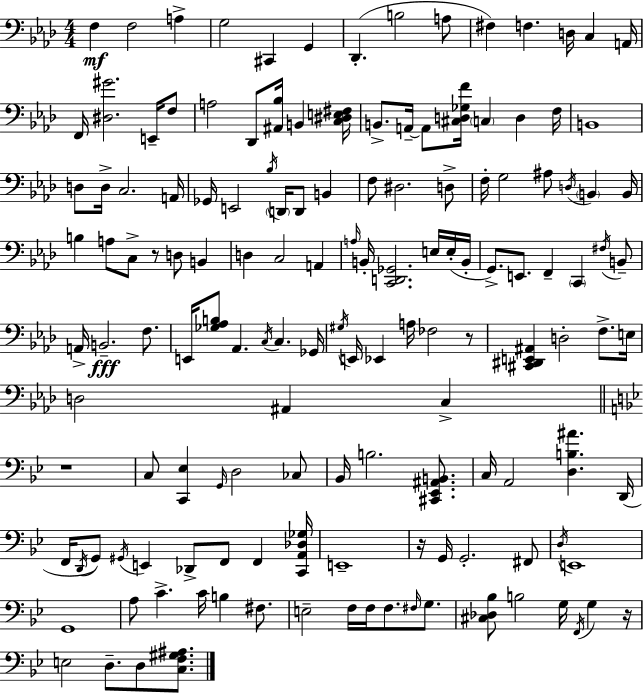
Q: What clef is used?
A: bass